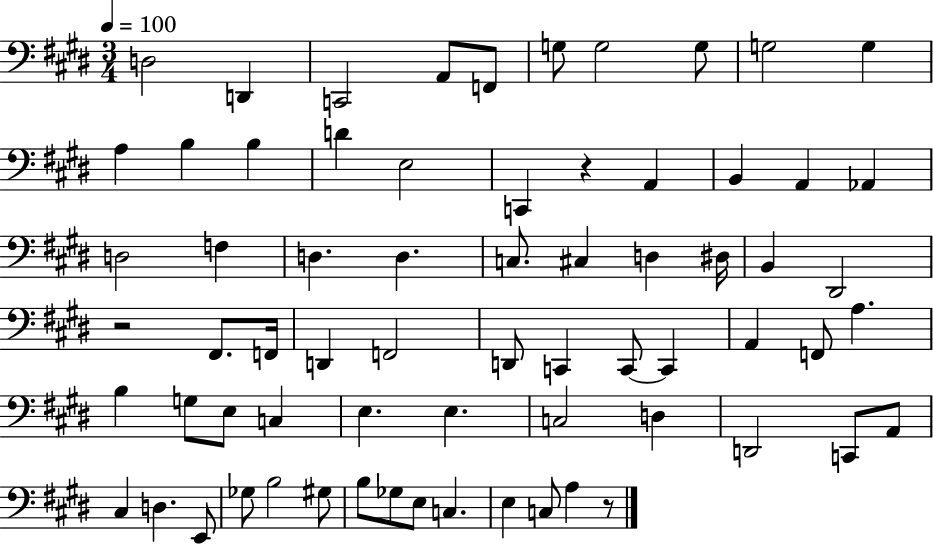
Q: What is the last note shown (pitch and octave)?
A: A3